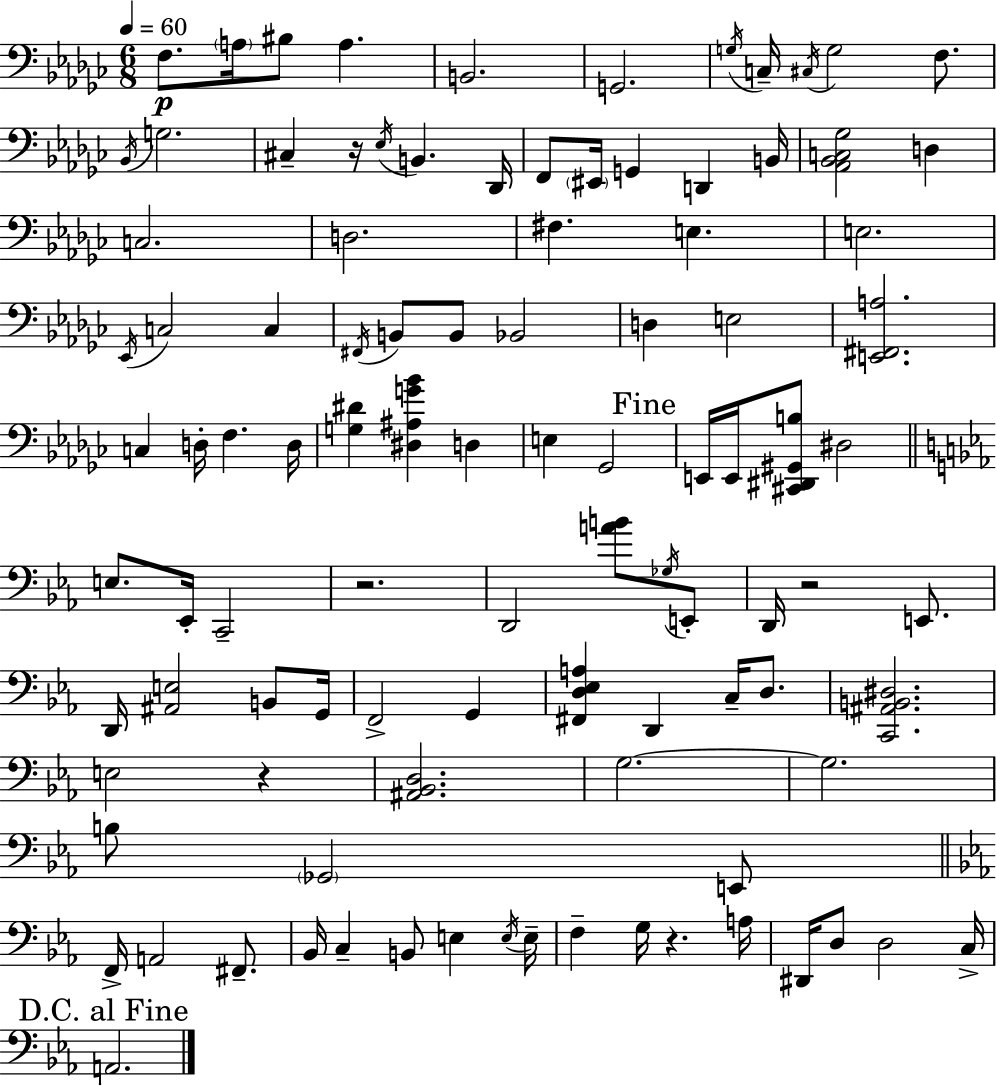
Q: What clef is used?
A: bass